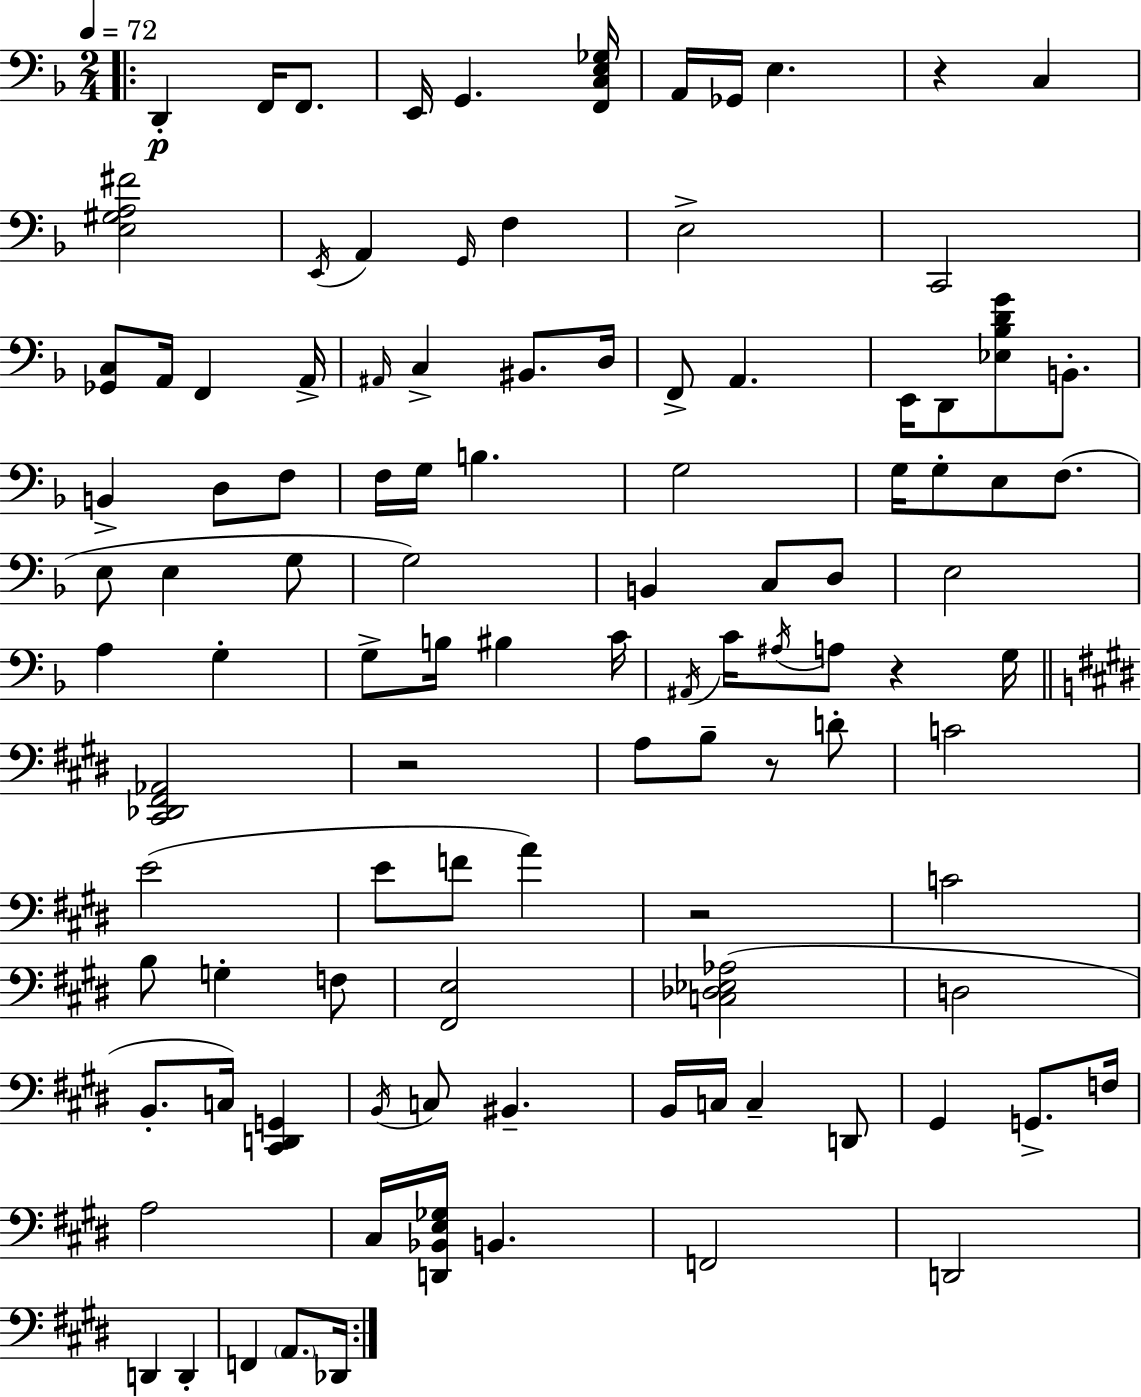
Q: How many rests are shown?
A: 5